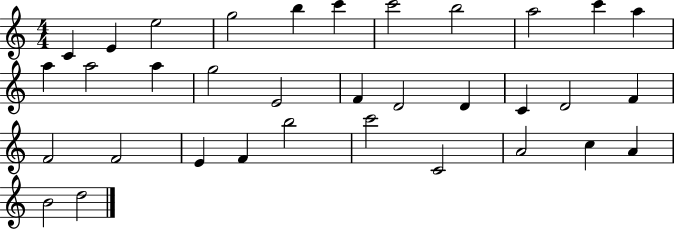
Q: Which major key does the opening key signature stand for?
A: C major